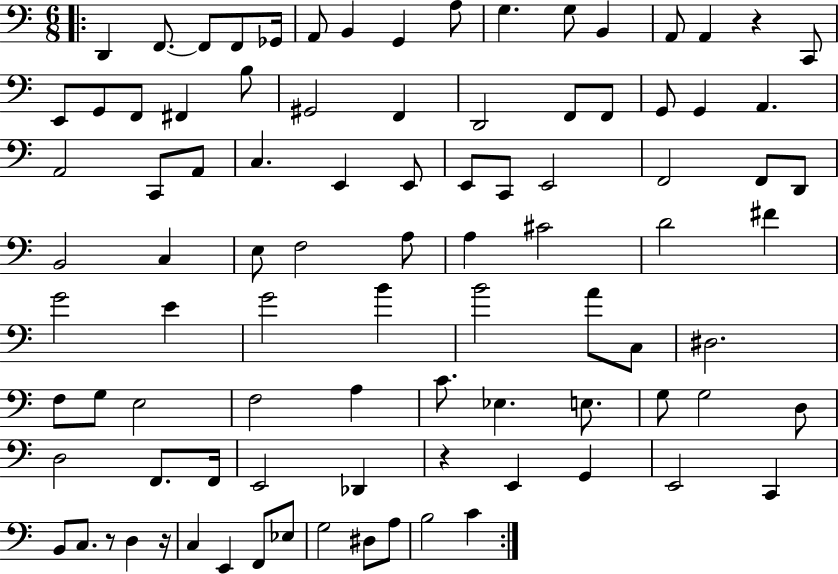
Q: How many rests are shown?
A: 4